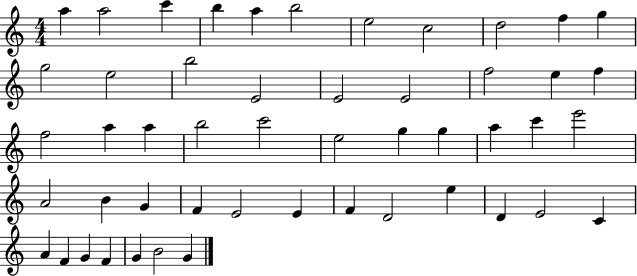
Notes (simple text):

A5/q A5/h C6/q B5/q A5/q B5/h E5/h C5/h D5/h F5/q G5/q G5/h E5/h B5/h E4/h E4/h E4/h F5/h E5/q F5/q F5/h A5/q A5/q B5/h C6/h E5/h G5/q G5/q A5/q C6/q E6/h A4/h B4/q G4/q F4/q E4/h E4/q F4/q D4/h E5/q D4/q E4/h C4/q A4/q F4/q G4/q F4/q G4/q B4/h G4/q